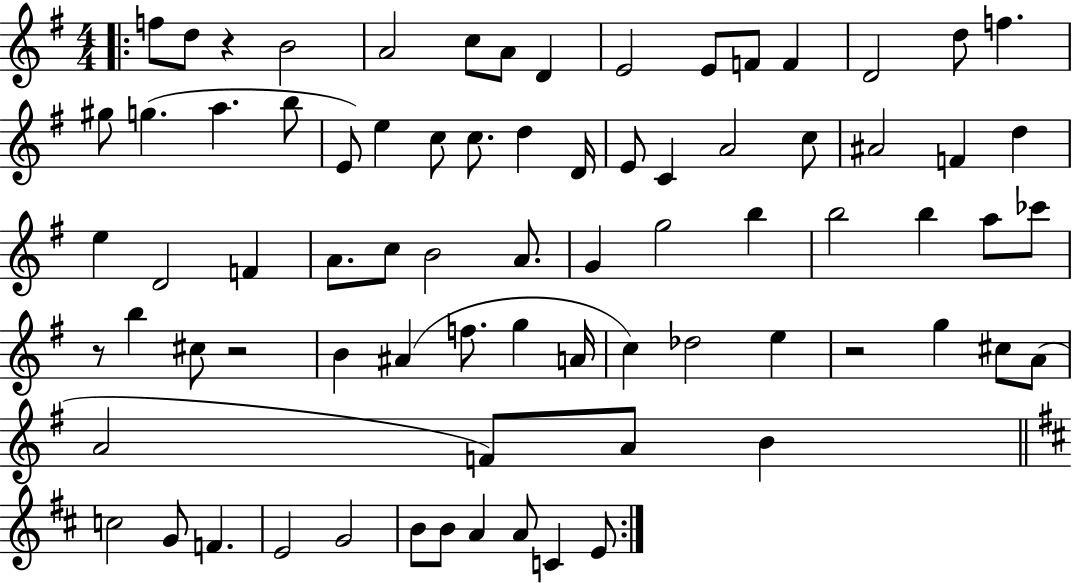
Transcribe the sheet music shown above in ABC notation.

X:1
T:
M:4/4
L:1/8
K:G
|: =f d z2 B4 | A4 c A D2 | E4 E =F =F2 | D4 d =f3 |
^g (=g3 a3 b | E) e2 c c3/2 d2 D/2 | E C2 A4 c | ^A4 =F2 d2 |
e2 D4 =F2 | A3/2 c B4 A3/2 | G2 g4 b2 | b4 b2 a _c' |
z b2 ^c z4 | B2 (^A2 =f3/2 g2 =A/2 | c2) _d4 e2 | z4 g2 ^c (A |
A4 =F) A B2 ||
K:D
=c4 G =F3 | E4 G4 | B B A2 A =C2 E :|